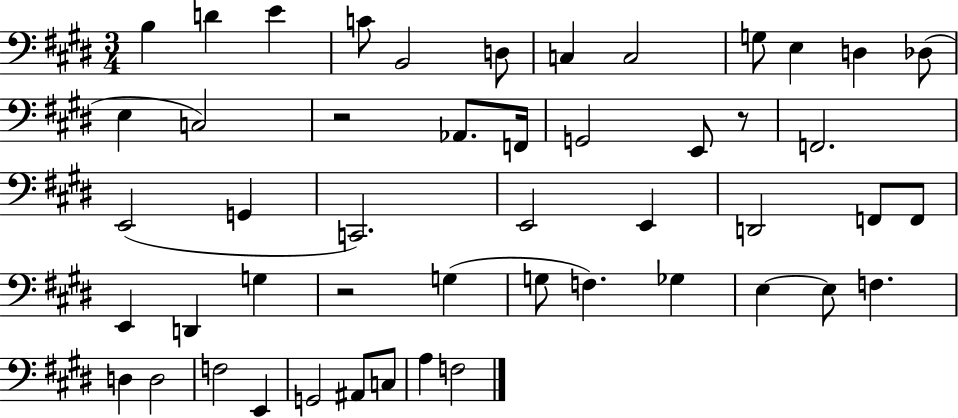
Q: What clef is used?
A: bass